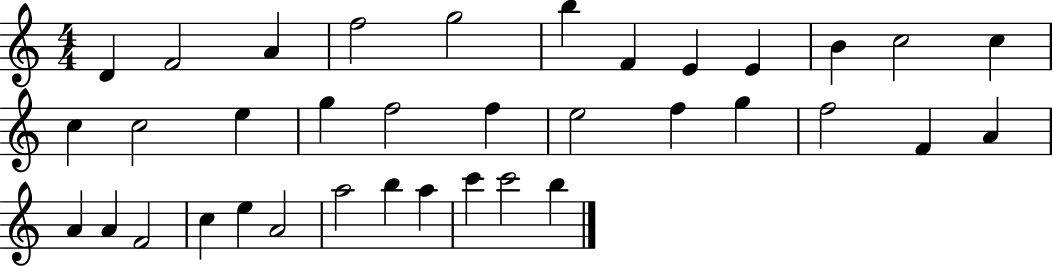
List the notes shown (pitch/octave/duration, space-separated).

D4/q F4/h A4/q F5/h G5/h B5/q F4/q E4/q E4/q B4/q C5/h C5/q C5/q C5/h E5/q G5/q F5/h F5/q E5/h F5/q G5/q F5/h F4/q A4/q A4/q A4/q F4/h C5/q E5/q A4/h A5/h B5/q A5/q C6/q C6/h B5/q